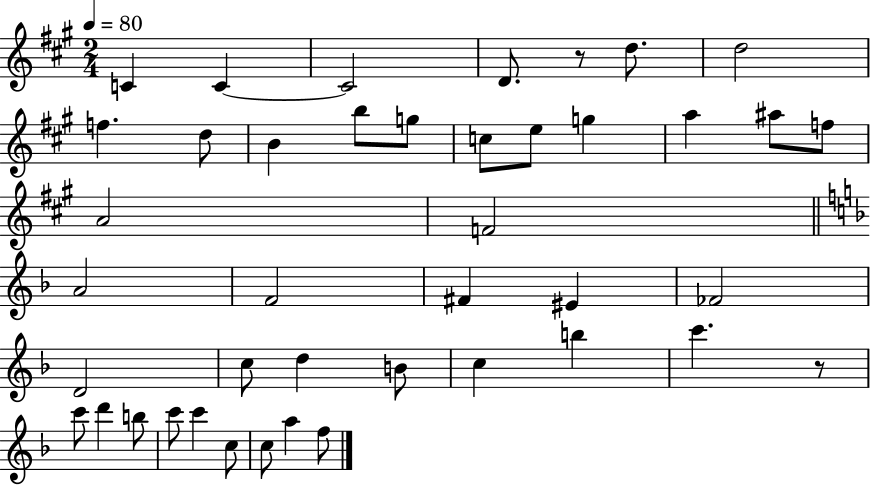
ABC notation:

X:1
T:
M:2/4
L:1/8
Q:1/4=80
K:A
=C2 =C2- | =C4 | D3/2 z d3/2 | d4 |
=f3 d | B2 b =g | =c e =g2 | a2 ^a =f |
A4 | =F4 ||
K:F
A4 | F4 | ^F2 ^E2 | _F4 |
D4 | c d2 =B | c2 =b2 | c'3 z |
c' d'2 =b | c' c'2 c | c a2 f |]